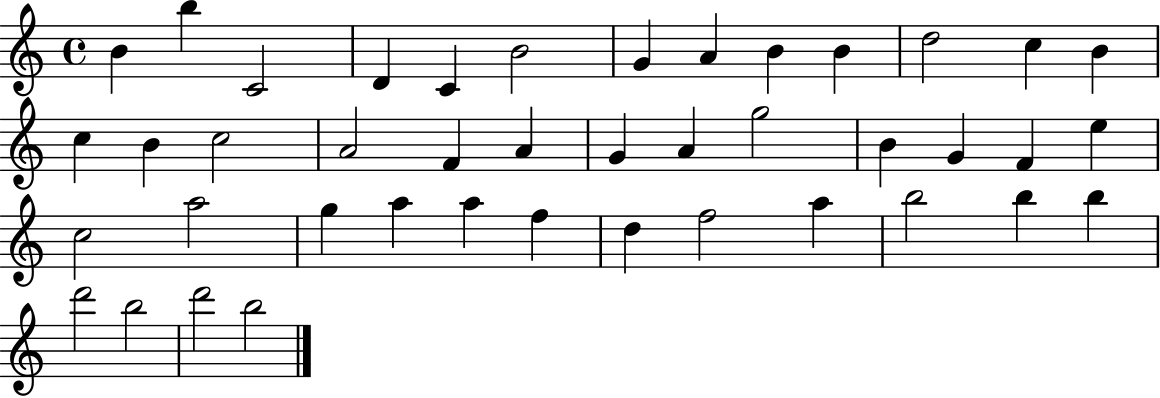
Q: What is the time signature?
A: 4/4